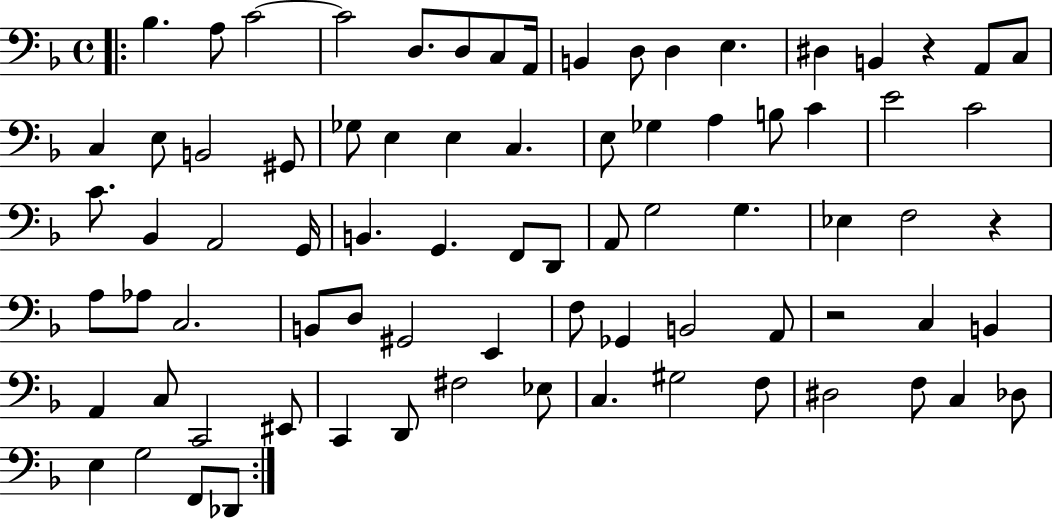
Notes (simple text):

Bb3/q. A3/e C4/h C4/h D3/e. D3/e C3/e A2/s B2/q D3/e D3/q E3/q. D#3/q B2/q R/q A2/e C3/e C3/q E3/e B2/h G#2/e Gb3/e E3/q E3/q C3/q. E3/e Gb3/q A3/q B3/e C4/q E4/h C4/h C4/e. Bb2/q A2/h G2/s B2/q. G2/q. F2/e D2/e A2/e G3/h G3/q. Eb3/q F3/h R/q A3/e Ab3/e C3/h. B2/e D3/e G#2/h E2/q F3/e Gb2/q B2/h A2/e R/h C3/q B2/q A2/q C3/e C2/h E#2/e C2/q D2/e F#3/h Eb3/e C3/q. G#3/h F3/e D#3/h F3/e C3/q Db3/e E3/q G3/h F2/e Db2/e